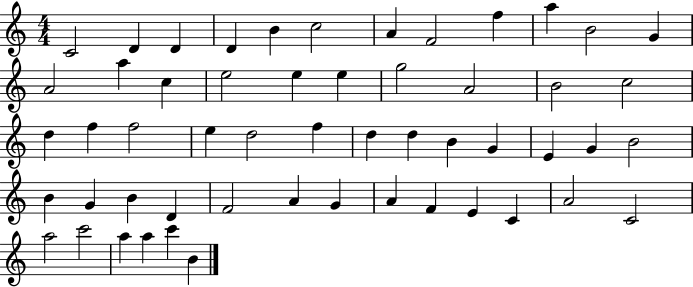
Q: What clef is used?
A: treble